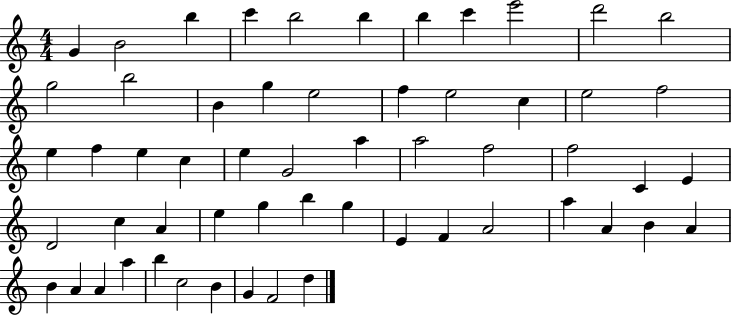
G4/q B4/h B5/q C6/q B5/h B5/q B5/q C6/q E6/h D6/h B5/h G5/h B5/h B4/q G5/q E5/h F5/q E5/h C5/q E5/h F5/h E5/q F5/q E5/q C5/q E5/q G4/h A5/q A5/h F5/h F5/h C4/q E4/q D4/h C5/q A4/q E5/q G5/q B5/q G5/q E4/q F4/q A4/h A5/q A4/q B4/q A4/q B4/q A4/q A4/q A5/q B5/q C5/h B4/q G4/q F4/h D5/q